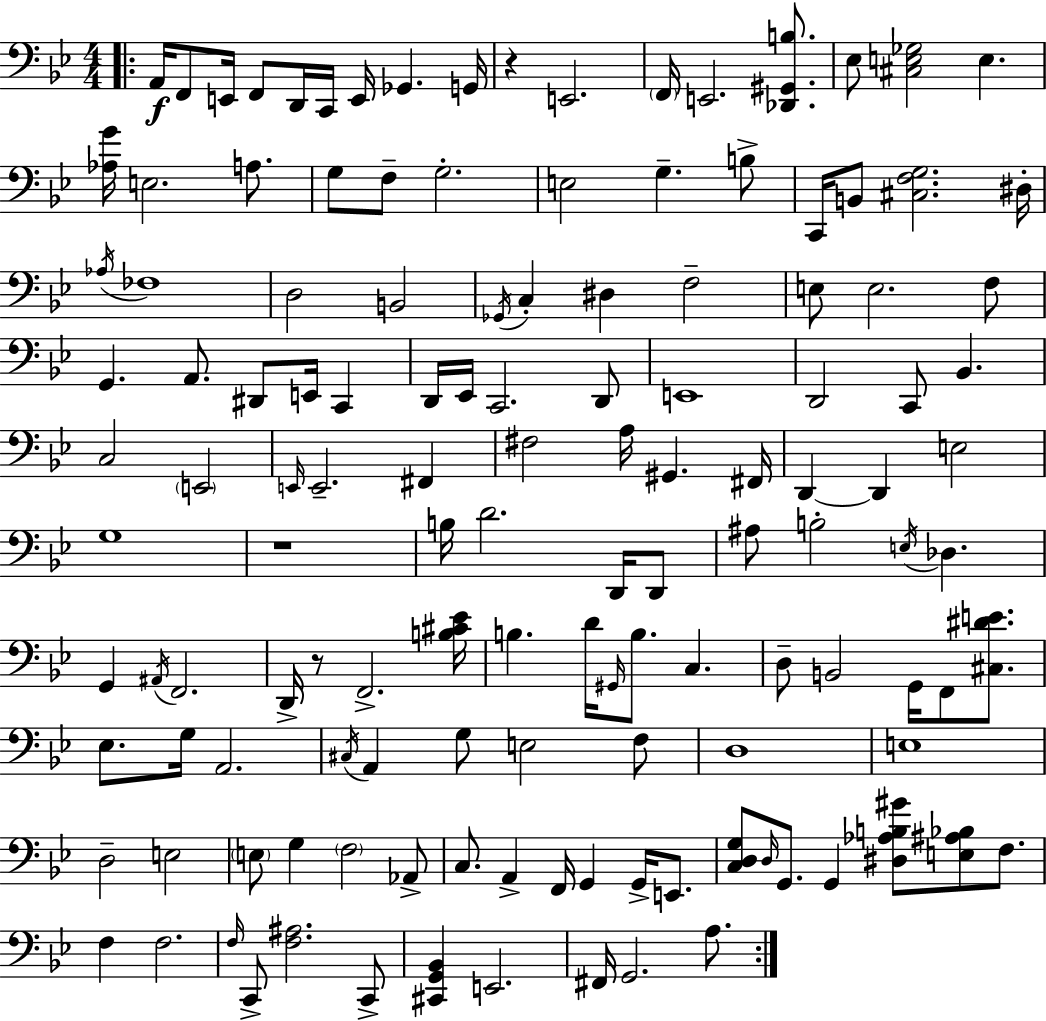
{
  \clef bass
  \numericTimeSignature
  \time 4/4
  \key bes \major
  \repeat volta 2 { \bar ".|:" a,16\f f,8 e,16 f,8 d,16 c,16 e,16 ges,4. g,16 | r4 e,2. | \parenthesize f,16 e,2. <des, gis, b>8. | ees8 <cis e ges>2 e4. | \break <aes g'>16 e2. a8. | g8 f8-- g2.-. | e2 g4.-- b8-> | c,16 b,8 <cis f g>2. dis16-. | \break \acciaccatura { aes16 } fes1 | d2 b,2 | \acciaccatura { ges,16 } c4-. dis4 f2-- | e8 e2. f8 | \break g,4. a,8. dis,8 e,16 c,4 | d,16 ees,16 c,2. d,8 | e,1 | d,2 c,8 bes,4. | \break c2 \parenthesize e,2 | \grace { e,16 } e,2.-- fis,4 | fis2 a16 gis,4. fis,16 | d,4~ d,4 e2 | \break g1 | r1 | b16 d'2. d,16 d,8 | ais8 b2-. \acciaccatura { e16 } des4. | \break g,4 \acciaccatura { ais,16 } f,2. | d,16-> r8 f,2.-> <b cis' ees'>16 | b4. d'16 \grace { gis,16 } b8. c4. | d8-- b,2 g,16 f,8 <cis dis' e'>8. | \break ees8. g16 a,2. | \acciaccatura { cis16 } a,4 g8 e2 f8 | d1 | e1 | \break d2-- e2 | \parenthesize e8 g4 \parenthesize f2 aes,8-> | c8. a,4-> f,16 g,4 g,16-> e,8. | <c d g>8 \grace { d16 } g,8. g,4 <dis aes b gis'>8 <e ais bes>8 f8. | \break f4 f2. | \grace { f16 } c,8-> <f ais>2. c,8-> | <cis, g, bes,>4 e,2. | fis,16 g,2. a8. | \break }
}